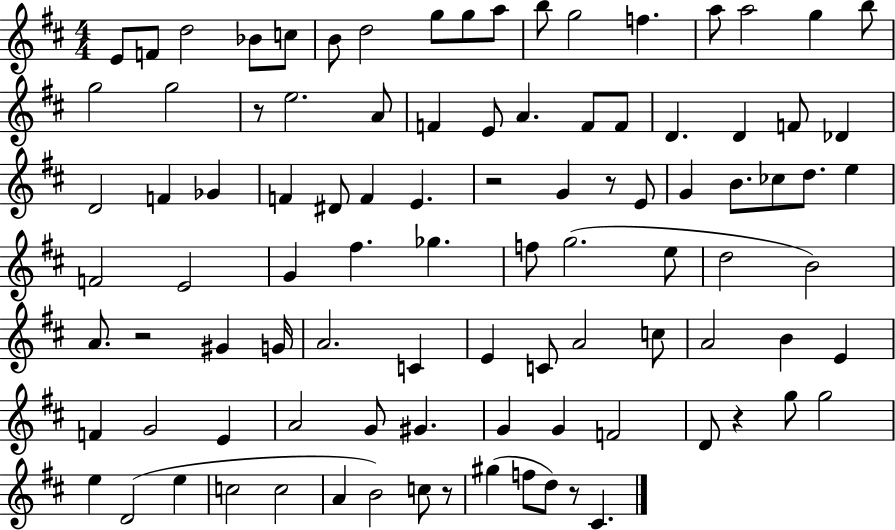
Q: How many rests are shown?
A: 7